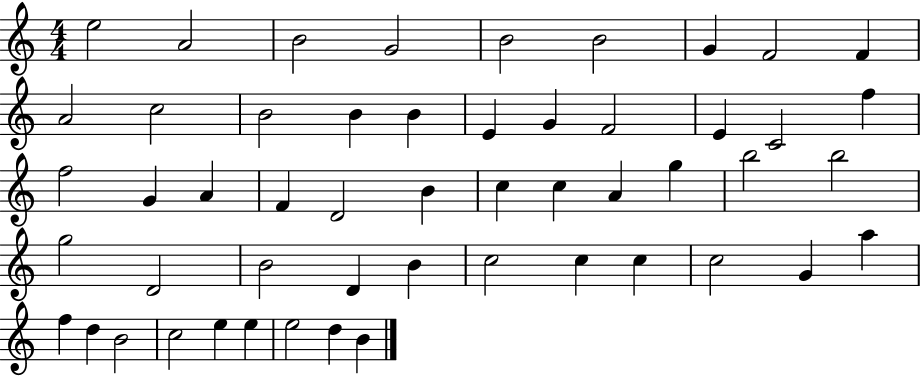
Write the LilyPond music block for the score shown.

{
  \clef treble
  \numericTimeSignature
  \time 4/4
  \key c \major
  e''2 a'2 | b'2 g'2 | b'2 b'2 | g'4 f'2 f'4 | \break a'2 c''2 | b'2 b'4 b'4 | e'4 g'4 f'2 | e'4 c'2 f''4 | \break f''2 g'4 a'4 | f'4 d'2 b'4 | c''4 c''4 a'4 g''4 | b''2 b''2 | \break g''2 d'2 | b'2 d'4 b'4 | c''2 c''4 c''4 | c''2 g'4 a''4 | \break f''4 d''4 b'2 | c''2 e''4 e''4 | e''2 d''4 b'4 | \bar "|."
}